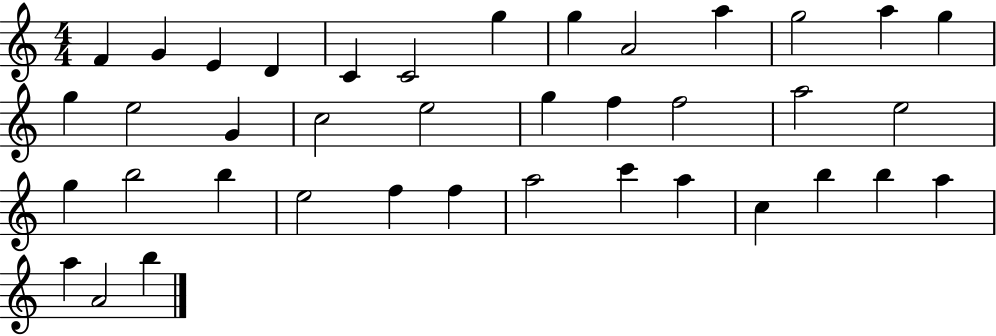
F4/q G4/q E4/q D4/q C4/q C4/h G5/q G5/q A4/h A5/q G5/h A5/q G5/q G5/q E5/h G4/q C5/h E5/h G5/q F5/q F5/h A5/h E5/h G5/q B5/h B5/q E5/h F5/q F5/q A5/h C6/q A5/q C5/q B5/q B5/q A5/q A5/q A4/h B5/q